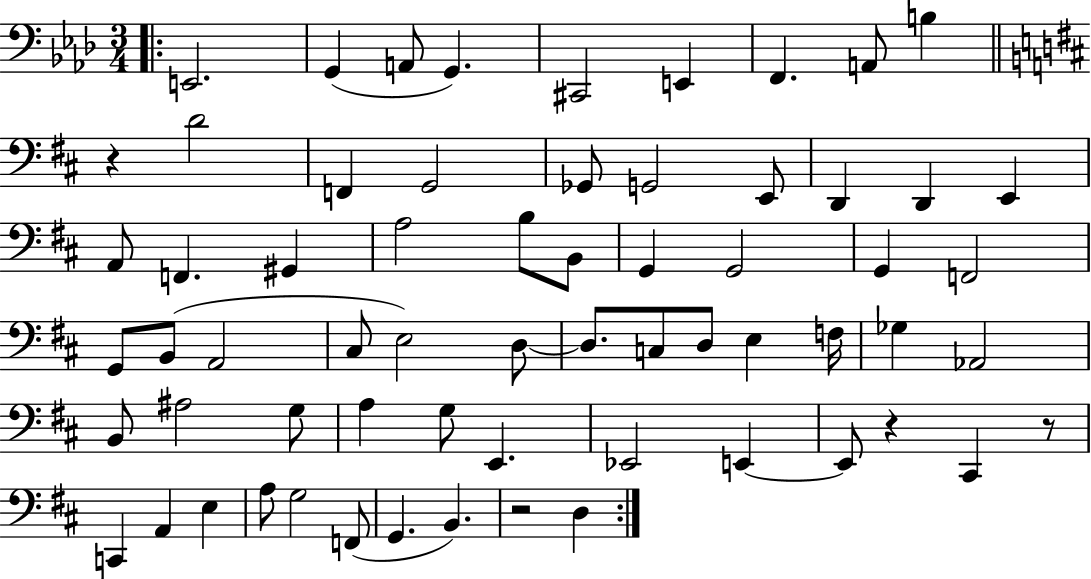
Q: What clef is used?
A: bass